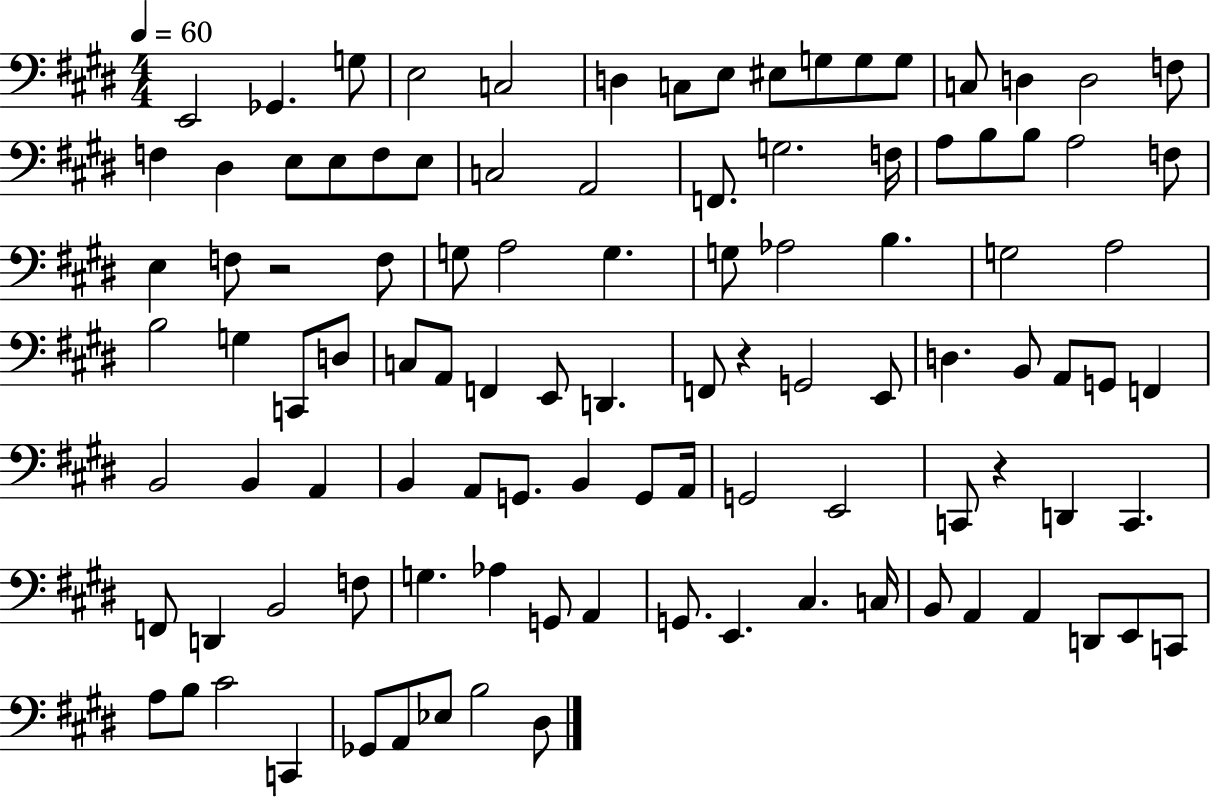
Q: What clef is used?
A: bass